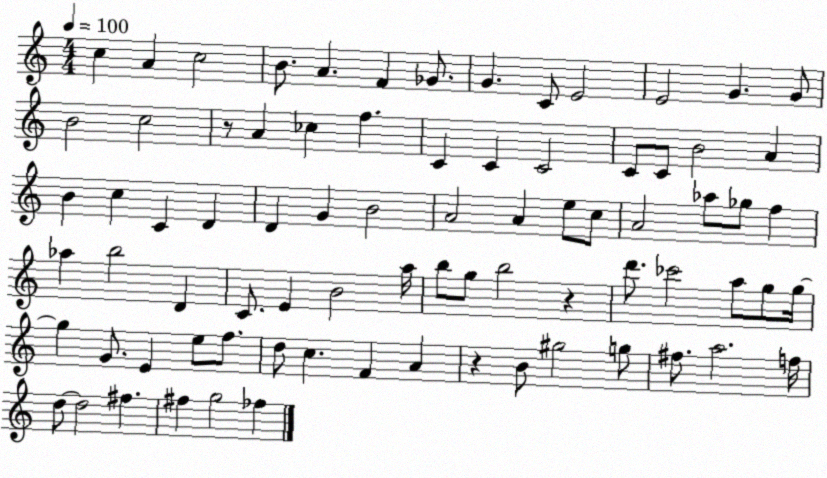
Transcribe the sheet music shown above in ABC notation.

X:1
T:
M:4/4
L:1/8
Q:1/4=100
K:C
c2 A2 c4 | B3/2 A3 F2 _G3/2 | G3 C E4 | E4 G3 G |
B4 c4 | z A2 _c2 f3 | C2 C2 C4 | C C B4 A2 |
B2 c2 C2 D2 | D2 G2 B4 | A4 A2 e c | A4 _a _g f2 |
_a2 b4 D2 | C3/2 E2 B4 a/2 | b g b4 z2 | d'3/2 _c'4 a g g/2- |
g2 G3/2 E2 e f3/2 | d c3 F2 A2 | z2 B ^g4 =g | ^f3/2 a6 =f/2 |
d- d4 ^f3 | ^f2 g4 _f2 |]